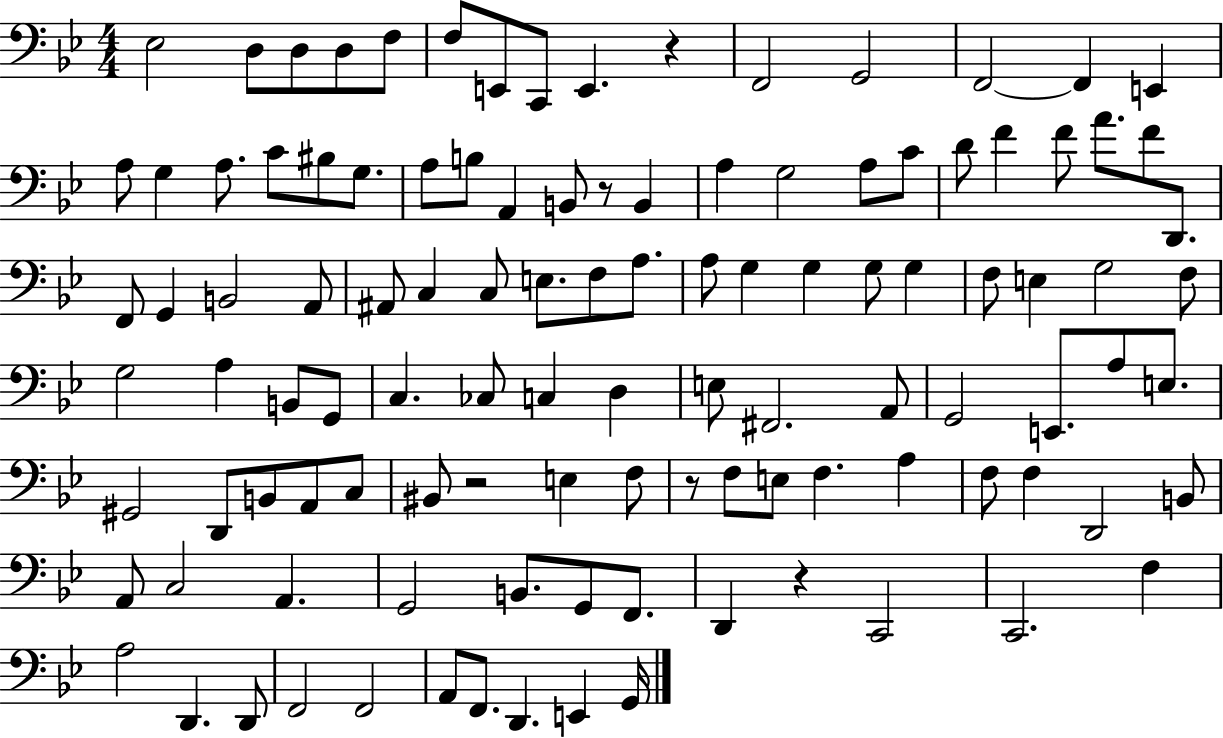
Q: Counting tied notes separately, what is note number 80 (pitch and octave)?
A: F3